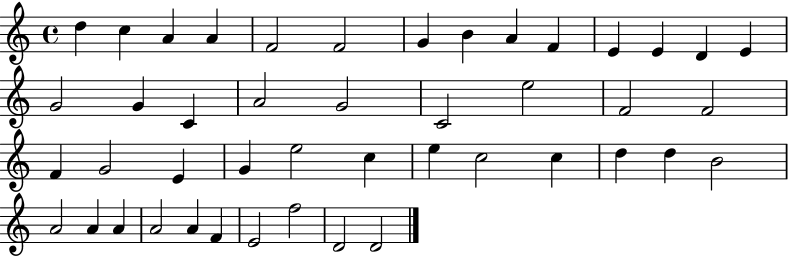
{
  \clef treble
  \time 4/4
  \defaultTimeSignature
  \key c \major
  d''4 c''4 a'4 a'4 | f'2 f'2 | g'4 b'4 a'4 f'4 | e'4 e'4 d'4 e'4 | \break g'2 g'4 c'4 | a'2 g'2 | c'2 e''2 | f'2 f'2 | \break f'4 g'2 e'4 | g'4 e''2 c''4 | e''4 c''2 c''4 | d''4 d''4 b'2 | \break a'2 a'4 a'4 | a'2 a'4 f'4 | e'2 f''2 | d'2 d'2 | \break \bar "|."
}